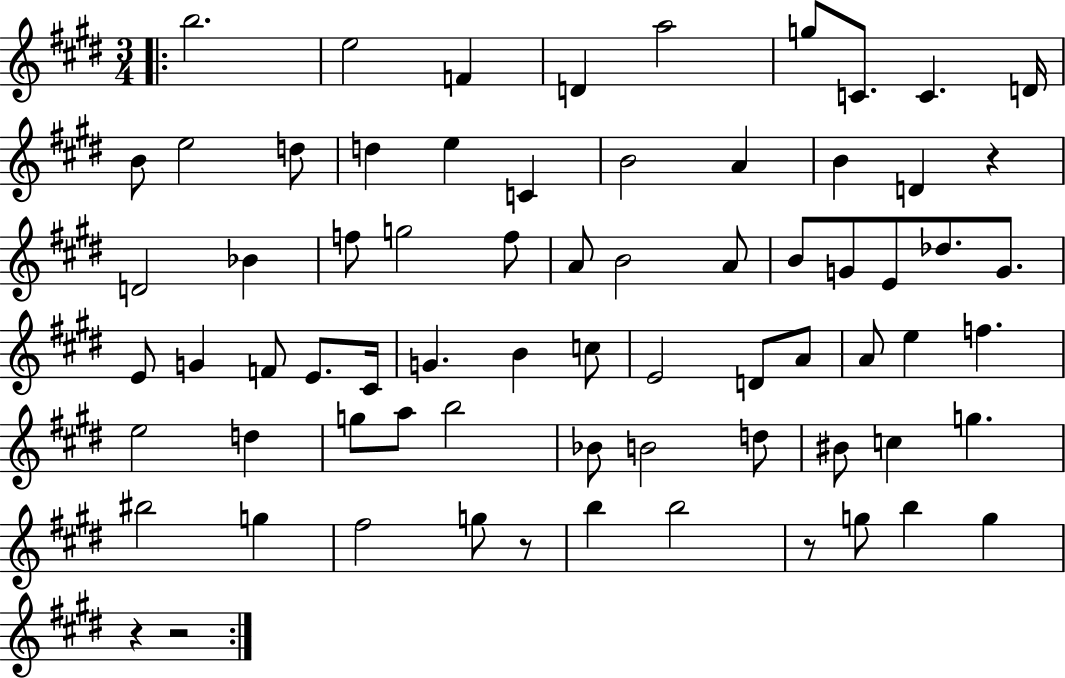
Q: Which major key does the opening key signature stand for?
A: E major